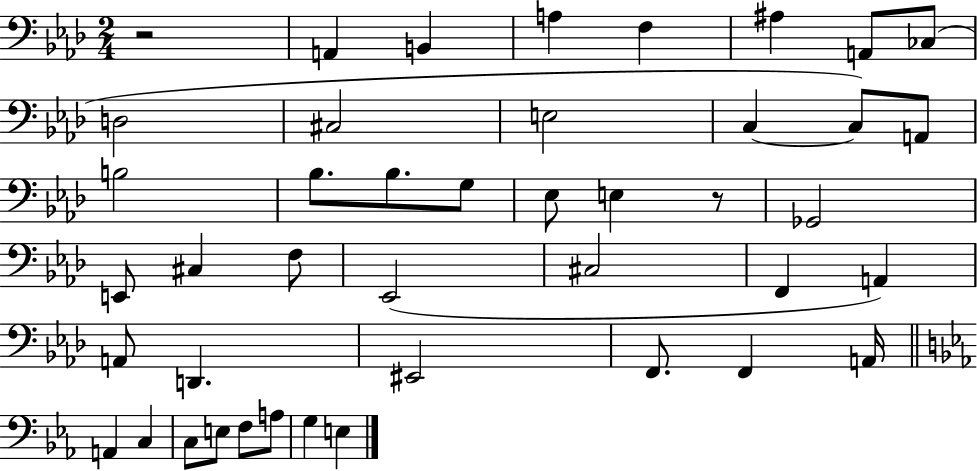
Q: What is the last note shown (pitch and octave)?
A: E3